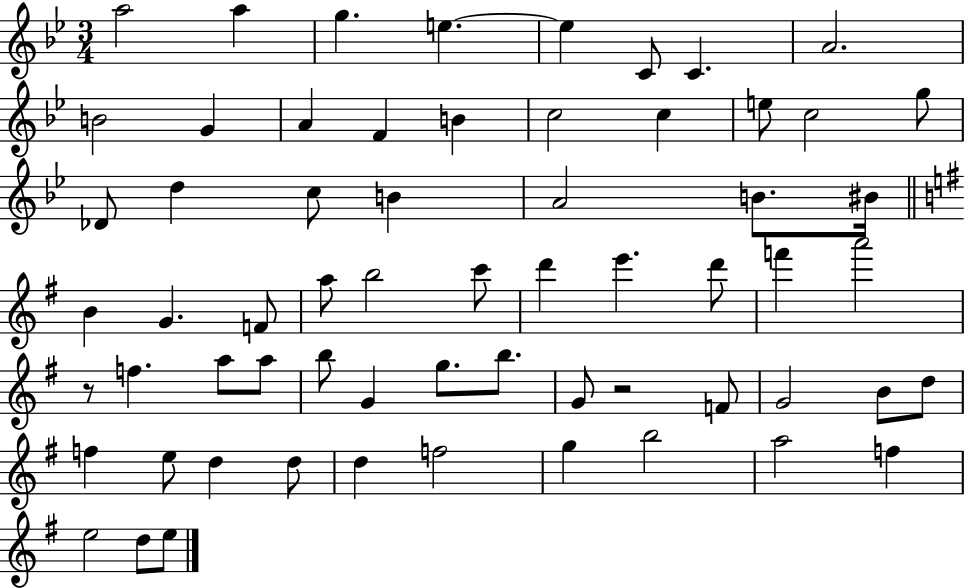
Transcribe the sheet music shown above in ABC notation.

X:1
T:
M:3/4
L:1/8
K:Bb
a4 a2 | g3 =e3- | =e2 C C3 | A6 |
=B4 G2 | A2 F2 =B2 | c4 c2 | =e c4 g |
_D =d2 c =B2 | A4 =B3/2 ^B/2 ||
K:G
B2 G3 =F | a b4 c' | d'2 e'3 d' | =f'2 a'4 |
z =f3 a a | b G2 g3/2 b3/2 | G z4 =F | G4 B d |
=f2 e d2 d | d2 =f4 | g2 b4 | a4 =f2 |
e4 d e |]